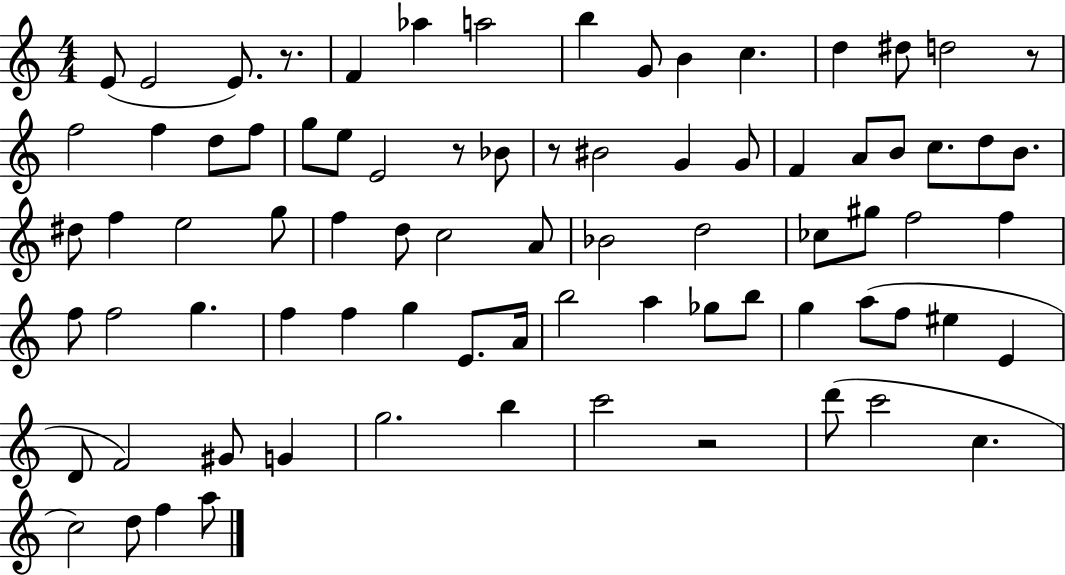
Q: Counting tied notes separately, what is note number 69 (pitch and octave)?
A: D6